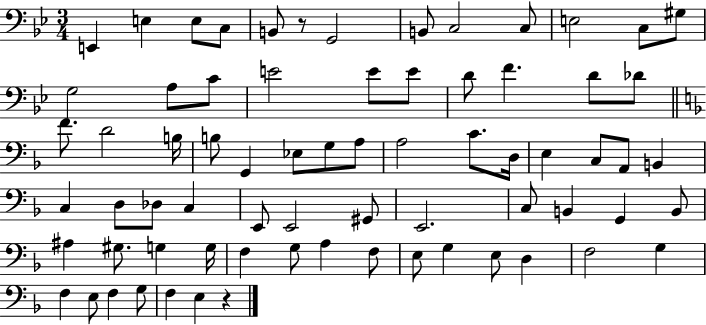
X:1
T:
M:3/4
L:1/8
K:Bb clef=bass
=E,,2 =E,2 =E, C, | =B,, z G,,4 | =B,, C,4 C, | =E,4 C, ^G, |
G,4 A, C | =E4 =E =E | D F3 D _D ||
K:Dm clef=bass
F3/2 D4 =B,/2 | =B, G,,2 _E, G, A, | A,4 C3/2 D,/2 | E,2 C, A,, =B,,2 |
C,2 D, _D, C,2 | E,, E,,4 ^G,, | E,,6 | C, =B,,2 G,,2 =B,, |
^A,2 ^G,3/2 =G,2 =G,/2 | F,2 G, A,2 F, | E, G,2 E, D,2 | F,4 G,2 |
F,2 E, F,2 G, | F,2 E,2 z2 |]